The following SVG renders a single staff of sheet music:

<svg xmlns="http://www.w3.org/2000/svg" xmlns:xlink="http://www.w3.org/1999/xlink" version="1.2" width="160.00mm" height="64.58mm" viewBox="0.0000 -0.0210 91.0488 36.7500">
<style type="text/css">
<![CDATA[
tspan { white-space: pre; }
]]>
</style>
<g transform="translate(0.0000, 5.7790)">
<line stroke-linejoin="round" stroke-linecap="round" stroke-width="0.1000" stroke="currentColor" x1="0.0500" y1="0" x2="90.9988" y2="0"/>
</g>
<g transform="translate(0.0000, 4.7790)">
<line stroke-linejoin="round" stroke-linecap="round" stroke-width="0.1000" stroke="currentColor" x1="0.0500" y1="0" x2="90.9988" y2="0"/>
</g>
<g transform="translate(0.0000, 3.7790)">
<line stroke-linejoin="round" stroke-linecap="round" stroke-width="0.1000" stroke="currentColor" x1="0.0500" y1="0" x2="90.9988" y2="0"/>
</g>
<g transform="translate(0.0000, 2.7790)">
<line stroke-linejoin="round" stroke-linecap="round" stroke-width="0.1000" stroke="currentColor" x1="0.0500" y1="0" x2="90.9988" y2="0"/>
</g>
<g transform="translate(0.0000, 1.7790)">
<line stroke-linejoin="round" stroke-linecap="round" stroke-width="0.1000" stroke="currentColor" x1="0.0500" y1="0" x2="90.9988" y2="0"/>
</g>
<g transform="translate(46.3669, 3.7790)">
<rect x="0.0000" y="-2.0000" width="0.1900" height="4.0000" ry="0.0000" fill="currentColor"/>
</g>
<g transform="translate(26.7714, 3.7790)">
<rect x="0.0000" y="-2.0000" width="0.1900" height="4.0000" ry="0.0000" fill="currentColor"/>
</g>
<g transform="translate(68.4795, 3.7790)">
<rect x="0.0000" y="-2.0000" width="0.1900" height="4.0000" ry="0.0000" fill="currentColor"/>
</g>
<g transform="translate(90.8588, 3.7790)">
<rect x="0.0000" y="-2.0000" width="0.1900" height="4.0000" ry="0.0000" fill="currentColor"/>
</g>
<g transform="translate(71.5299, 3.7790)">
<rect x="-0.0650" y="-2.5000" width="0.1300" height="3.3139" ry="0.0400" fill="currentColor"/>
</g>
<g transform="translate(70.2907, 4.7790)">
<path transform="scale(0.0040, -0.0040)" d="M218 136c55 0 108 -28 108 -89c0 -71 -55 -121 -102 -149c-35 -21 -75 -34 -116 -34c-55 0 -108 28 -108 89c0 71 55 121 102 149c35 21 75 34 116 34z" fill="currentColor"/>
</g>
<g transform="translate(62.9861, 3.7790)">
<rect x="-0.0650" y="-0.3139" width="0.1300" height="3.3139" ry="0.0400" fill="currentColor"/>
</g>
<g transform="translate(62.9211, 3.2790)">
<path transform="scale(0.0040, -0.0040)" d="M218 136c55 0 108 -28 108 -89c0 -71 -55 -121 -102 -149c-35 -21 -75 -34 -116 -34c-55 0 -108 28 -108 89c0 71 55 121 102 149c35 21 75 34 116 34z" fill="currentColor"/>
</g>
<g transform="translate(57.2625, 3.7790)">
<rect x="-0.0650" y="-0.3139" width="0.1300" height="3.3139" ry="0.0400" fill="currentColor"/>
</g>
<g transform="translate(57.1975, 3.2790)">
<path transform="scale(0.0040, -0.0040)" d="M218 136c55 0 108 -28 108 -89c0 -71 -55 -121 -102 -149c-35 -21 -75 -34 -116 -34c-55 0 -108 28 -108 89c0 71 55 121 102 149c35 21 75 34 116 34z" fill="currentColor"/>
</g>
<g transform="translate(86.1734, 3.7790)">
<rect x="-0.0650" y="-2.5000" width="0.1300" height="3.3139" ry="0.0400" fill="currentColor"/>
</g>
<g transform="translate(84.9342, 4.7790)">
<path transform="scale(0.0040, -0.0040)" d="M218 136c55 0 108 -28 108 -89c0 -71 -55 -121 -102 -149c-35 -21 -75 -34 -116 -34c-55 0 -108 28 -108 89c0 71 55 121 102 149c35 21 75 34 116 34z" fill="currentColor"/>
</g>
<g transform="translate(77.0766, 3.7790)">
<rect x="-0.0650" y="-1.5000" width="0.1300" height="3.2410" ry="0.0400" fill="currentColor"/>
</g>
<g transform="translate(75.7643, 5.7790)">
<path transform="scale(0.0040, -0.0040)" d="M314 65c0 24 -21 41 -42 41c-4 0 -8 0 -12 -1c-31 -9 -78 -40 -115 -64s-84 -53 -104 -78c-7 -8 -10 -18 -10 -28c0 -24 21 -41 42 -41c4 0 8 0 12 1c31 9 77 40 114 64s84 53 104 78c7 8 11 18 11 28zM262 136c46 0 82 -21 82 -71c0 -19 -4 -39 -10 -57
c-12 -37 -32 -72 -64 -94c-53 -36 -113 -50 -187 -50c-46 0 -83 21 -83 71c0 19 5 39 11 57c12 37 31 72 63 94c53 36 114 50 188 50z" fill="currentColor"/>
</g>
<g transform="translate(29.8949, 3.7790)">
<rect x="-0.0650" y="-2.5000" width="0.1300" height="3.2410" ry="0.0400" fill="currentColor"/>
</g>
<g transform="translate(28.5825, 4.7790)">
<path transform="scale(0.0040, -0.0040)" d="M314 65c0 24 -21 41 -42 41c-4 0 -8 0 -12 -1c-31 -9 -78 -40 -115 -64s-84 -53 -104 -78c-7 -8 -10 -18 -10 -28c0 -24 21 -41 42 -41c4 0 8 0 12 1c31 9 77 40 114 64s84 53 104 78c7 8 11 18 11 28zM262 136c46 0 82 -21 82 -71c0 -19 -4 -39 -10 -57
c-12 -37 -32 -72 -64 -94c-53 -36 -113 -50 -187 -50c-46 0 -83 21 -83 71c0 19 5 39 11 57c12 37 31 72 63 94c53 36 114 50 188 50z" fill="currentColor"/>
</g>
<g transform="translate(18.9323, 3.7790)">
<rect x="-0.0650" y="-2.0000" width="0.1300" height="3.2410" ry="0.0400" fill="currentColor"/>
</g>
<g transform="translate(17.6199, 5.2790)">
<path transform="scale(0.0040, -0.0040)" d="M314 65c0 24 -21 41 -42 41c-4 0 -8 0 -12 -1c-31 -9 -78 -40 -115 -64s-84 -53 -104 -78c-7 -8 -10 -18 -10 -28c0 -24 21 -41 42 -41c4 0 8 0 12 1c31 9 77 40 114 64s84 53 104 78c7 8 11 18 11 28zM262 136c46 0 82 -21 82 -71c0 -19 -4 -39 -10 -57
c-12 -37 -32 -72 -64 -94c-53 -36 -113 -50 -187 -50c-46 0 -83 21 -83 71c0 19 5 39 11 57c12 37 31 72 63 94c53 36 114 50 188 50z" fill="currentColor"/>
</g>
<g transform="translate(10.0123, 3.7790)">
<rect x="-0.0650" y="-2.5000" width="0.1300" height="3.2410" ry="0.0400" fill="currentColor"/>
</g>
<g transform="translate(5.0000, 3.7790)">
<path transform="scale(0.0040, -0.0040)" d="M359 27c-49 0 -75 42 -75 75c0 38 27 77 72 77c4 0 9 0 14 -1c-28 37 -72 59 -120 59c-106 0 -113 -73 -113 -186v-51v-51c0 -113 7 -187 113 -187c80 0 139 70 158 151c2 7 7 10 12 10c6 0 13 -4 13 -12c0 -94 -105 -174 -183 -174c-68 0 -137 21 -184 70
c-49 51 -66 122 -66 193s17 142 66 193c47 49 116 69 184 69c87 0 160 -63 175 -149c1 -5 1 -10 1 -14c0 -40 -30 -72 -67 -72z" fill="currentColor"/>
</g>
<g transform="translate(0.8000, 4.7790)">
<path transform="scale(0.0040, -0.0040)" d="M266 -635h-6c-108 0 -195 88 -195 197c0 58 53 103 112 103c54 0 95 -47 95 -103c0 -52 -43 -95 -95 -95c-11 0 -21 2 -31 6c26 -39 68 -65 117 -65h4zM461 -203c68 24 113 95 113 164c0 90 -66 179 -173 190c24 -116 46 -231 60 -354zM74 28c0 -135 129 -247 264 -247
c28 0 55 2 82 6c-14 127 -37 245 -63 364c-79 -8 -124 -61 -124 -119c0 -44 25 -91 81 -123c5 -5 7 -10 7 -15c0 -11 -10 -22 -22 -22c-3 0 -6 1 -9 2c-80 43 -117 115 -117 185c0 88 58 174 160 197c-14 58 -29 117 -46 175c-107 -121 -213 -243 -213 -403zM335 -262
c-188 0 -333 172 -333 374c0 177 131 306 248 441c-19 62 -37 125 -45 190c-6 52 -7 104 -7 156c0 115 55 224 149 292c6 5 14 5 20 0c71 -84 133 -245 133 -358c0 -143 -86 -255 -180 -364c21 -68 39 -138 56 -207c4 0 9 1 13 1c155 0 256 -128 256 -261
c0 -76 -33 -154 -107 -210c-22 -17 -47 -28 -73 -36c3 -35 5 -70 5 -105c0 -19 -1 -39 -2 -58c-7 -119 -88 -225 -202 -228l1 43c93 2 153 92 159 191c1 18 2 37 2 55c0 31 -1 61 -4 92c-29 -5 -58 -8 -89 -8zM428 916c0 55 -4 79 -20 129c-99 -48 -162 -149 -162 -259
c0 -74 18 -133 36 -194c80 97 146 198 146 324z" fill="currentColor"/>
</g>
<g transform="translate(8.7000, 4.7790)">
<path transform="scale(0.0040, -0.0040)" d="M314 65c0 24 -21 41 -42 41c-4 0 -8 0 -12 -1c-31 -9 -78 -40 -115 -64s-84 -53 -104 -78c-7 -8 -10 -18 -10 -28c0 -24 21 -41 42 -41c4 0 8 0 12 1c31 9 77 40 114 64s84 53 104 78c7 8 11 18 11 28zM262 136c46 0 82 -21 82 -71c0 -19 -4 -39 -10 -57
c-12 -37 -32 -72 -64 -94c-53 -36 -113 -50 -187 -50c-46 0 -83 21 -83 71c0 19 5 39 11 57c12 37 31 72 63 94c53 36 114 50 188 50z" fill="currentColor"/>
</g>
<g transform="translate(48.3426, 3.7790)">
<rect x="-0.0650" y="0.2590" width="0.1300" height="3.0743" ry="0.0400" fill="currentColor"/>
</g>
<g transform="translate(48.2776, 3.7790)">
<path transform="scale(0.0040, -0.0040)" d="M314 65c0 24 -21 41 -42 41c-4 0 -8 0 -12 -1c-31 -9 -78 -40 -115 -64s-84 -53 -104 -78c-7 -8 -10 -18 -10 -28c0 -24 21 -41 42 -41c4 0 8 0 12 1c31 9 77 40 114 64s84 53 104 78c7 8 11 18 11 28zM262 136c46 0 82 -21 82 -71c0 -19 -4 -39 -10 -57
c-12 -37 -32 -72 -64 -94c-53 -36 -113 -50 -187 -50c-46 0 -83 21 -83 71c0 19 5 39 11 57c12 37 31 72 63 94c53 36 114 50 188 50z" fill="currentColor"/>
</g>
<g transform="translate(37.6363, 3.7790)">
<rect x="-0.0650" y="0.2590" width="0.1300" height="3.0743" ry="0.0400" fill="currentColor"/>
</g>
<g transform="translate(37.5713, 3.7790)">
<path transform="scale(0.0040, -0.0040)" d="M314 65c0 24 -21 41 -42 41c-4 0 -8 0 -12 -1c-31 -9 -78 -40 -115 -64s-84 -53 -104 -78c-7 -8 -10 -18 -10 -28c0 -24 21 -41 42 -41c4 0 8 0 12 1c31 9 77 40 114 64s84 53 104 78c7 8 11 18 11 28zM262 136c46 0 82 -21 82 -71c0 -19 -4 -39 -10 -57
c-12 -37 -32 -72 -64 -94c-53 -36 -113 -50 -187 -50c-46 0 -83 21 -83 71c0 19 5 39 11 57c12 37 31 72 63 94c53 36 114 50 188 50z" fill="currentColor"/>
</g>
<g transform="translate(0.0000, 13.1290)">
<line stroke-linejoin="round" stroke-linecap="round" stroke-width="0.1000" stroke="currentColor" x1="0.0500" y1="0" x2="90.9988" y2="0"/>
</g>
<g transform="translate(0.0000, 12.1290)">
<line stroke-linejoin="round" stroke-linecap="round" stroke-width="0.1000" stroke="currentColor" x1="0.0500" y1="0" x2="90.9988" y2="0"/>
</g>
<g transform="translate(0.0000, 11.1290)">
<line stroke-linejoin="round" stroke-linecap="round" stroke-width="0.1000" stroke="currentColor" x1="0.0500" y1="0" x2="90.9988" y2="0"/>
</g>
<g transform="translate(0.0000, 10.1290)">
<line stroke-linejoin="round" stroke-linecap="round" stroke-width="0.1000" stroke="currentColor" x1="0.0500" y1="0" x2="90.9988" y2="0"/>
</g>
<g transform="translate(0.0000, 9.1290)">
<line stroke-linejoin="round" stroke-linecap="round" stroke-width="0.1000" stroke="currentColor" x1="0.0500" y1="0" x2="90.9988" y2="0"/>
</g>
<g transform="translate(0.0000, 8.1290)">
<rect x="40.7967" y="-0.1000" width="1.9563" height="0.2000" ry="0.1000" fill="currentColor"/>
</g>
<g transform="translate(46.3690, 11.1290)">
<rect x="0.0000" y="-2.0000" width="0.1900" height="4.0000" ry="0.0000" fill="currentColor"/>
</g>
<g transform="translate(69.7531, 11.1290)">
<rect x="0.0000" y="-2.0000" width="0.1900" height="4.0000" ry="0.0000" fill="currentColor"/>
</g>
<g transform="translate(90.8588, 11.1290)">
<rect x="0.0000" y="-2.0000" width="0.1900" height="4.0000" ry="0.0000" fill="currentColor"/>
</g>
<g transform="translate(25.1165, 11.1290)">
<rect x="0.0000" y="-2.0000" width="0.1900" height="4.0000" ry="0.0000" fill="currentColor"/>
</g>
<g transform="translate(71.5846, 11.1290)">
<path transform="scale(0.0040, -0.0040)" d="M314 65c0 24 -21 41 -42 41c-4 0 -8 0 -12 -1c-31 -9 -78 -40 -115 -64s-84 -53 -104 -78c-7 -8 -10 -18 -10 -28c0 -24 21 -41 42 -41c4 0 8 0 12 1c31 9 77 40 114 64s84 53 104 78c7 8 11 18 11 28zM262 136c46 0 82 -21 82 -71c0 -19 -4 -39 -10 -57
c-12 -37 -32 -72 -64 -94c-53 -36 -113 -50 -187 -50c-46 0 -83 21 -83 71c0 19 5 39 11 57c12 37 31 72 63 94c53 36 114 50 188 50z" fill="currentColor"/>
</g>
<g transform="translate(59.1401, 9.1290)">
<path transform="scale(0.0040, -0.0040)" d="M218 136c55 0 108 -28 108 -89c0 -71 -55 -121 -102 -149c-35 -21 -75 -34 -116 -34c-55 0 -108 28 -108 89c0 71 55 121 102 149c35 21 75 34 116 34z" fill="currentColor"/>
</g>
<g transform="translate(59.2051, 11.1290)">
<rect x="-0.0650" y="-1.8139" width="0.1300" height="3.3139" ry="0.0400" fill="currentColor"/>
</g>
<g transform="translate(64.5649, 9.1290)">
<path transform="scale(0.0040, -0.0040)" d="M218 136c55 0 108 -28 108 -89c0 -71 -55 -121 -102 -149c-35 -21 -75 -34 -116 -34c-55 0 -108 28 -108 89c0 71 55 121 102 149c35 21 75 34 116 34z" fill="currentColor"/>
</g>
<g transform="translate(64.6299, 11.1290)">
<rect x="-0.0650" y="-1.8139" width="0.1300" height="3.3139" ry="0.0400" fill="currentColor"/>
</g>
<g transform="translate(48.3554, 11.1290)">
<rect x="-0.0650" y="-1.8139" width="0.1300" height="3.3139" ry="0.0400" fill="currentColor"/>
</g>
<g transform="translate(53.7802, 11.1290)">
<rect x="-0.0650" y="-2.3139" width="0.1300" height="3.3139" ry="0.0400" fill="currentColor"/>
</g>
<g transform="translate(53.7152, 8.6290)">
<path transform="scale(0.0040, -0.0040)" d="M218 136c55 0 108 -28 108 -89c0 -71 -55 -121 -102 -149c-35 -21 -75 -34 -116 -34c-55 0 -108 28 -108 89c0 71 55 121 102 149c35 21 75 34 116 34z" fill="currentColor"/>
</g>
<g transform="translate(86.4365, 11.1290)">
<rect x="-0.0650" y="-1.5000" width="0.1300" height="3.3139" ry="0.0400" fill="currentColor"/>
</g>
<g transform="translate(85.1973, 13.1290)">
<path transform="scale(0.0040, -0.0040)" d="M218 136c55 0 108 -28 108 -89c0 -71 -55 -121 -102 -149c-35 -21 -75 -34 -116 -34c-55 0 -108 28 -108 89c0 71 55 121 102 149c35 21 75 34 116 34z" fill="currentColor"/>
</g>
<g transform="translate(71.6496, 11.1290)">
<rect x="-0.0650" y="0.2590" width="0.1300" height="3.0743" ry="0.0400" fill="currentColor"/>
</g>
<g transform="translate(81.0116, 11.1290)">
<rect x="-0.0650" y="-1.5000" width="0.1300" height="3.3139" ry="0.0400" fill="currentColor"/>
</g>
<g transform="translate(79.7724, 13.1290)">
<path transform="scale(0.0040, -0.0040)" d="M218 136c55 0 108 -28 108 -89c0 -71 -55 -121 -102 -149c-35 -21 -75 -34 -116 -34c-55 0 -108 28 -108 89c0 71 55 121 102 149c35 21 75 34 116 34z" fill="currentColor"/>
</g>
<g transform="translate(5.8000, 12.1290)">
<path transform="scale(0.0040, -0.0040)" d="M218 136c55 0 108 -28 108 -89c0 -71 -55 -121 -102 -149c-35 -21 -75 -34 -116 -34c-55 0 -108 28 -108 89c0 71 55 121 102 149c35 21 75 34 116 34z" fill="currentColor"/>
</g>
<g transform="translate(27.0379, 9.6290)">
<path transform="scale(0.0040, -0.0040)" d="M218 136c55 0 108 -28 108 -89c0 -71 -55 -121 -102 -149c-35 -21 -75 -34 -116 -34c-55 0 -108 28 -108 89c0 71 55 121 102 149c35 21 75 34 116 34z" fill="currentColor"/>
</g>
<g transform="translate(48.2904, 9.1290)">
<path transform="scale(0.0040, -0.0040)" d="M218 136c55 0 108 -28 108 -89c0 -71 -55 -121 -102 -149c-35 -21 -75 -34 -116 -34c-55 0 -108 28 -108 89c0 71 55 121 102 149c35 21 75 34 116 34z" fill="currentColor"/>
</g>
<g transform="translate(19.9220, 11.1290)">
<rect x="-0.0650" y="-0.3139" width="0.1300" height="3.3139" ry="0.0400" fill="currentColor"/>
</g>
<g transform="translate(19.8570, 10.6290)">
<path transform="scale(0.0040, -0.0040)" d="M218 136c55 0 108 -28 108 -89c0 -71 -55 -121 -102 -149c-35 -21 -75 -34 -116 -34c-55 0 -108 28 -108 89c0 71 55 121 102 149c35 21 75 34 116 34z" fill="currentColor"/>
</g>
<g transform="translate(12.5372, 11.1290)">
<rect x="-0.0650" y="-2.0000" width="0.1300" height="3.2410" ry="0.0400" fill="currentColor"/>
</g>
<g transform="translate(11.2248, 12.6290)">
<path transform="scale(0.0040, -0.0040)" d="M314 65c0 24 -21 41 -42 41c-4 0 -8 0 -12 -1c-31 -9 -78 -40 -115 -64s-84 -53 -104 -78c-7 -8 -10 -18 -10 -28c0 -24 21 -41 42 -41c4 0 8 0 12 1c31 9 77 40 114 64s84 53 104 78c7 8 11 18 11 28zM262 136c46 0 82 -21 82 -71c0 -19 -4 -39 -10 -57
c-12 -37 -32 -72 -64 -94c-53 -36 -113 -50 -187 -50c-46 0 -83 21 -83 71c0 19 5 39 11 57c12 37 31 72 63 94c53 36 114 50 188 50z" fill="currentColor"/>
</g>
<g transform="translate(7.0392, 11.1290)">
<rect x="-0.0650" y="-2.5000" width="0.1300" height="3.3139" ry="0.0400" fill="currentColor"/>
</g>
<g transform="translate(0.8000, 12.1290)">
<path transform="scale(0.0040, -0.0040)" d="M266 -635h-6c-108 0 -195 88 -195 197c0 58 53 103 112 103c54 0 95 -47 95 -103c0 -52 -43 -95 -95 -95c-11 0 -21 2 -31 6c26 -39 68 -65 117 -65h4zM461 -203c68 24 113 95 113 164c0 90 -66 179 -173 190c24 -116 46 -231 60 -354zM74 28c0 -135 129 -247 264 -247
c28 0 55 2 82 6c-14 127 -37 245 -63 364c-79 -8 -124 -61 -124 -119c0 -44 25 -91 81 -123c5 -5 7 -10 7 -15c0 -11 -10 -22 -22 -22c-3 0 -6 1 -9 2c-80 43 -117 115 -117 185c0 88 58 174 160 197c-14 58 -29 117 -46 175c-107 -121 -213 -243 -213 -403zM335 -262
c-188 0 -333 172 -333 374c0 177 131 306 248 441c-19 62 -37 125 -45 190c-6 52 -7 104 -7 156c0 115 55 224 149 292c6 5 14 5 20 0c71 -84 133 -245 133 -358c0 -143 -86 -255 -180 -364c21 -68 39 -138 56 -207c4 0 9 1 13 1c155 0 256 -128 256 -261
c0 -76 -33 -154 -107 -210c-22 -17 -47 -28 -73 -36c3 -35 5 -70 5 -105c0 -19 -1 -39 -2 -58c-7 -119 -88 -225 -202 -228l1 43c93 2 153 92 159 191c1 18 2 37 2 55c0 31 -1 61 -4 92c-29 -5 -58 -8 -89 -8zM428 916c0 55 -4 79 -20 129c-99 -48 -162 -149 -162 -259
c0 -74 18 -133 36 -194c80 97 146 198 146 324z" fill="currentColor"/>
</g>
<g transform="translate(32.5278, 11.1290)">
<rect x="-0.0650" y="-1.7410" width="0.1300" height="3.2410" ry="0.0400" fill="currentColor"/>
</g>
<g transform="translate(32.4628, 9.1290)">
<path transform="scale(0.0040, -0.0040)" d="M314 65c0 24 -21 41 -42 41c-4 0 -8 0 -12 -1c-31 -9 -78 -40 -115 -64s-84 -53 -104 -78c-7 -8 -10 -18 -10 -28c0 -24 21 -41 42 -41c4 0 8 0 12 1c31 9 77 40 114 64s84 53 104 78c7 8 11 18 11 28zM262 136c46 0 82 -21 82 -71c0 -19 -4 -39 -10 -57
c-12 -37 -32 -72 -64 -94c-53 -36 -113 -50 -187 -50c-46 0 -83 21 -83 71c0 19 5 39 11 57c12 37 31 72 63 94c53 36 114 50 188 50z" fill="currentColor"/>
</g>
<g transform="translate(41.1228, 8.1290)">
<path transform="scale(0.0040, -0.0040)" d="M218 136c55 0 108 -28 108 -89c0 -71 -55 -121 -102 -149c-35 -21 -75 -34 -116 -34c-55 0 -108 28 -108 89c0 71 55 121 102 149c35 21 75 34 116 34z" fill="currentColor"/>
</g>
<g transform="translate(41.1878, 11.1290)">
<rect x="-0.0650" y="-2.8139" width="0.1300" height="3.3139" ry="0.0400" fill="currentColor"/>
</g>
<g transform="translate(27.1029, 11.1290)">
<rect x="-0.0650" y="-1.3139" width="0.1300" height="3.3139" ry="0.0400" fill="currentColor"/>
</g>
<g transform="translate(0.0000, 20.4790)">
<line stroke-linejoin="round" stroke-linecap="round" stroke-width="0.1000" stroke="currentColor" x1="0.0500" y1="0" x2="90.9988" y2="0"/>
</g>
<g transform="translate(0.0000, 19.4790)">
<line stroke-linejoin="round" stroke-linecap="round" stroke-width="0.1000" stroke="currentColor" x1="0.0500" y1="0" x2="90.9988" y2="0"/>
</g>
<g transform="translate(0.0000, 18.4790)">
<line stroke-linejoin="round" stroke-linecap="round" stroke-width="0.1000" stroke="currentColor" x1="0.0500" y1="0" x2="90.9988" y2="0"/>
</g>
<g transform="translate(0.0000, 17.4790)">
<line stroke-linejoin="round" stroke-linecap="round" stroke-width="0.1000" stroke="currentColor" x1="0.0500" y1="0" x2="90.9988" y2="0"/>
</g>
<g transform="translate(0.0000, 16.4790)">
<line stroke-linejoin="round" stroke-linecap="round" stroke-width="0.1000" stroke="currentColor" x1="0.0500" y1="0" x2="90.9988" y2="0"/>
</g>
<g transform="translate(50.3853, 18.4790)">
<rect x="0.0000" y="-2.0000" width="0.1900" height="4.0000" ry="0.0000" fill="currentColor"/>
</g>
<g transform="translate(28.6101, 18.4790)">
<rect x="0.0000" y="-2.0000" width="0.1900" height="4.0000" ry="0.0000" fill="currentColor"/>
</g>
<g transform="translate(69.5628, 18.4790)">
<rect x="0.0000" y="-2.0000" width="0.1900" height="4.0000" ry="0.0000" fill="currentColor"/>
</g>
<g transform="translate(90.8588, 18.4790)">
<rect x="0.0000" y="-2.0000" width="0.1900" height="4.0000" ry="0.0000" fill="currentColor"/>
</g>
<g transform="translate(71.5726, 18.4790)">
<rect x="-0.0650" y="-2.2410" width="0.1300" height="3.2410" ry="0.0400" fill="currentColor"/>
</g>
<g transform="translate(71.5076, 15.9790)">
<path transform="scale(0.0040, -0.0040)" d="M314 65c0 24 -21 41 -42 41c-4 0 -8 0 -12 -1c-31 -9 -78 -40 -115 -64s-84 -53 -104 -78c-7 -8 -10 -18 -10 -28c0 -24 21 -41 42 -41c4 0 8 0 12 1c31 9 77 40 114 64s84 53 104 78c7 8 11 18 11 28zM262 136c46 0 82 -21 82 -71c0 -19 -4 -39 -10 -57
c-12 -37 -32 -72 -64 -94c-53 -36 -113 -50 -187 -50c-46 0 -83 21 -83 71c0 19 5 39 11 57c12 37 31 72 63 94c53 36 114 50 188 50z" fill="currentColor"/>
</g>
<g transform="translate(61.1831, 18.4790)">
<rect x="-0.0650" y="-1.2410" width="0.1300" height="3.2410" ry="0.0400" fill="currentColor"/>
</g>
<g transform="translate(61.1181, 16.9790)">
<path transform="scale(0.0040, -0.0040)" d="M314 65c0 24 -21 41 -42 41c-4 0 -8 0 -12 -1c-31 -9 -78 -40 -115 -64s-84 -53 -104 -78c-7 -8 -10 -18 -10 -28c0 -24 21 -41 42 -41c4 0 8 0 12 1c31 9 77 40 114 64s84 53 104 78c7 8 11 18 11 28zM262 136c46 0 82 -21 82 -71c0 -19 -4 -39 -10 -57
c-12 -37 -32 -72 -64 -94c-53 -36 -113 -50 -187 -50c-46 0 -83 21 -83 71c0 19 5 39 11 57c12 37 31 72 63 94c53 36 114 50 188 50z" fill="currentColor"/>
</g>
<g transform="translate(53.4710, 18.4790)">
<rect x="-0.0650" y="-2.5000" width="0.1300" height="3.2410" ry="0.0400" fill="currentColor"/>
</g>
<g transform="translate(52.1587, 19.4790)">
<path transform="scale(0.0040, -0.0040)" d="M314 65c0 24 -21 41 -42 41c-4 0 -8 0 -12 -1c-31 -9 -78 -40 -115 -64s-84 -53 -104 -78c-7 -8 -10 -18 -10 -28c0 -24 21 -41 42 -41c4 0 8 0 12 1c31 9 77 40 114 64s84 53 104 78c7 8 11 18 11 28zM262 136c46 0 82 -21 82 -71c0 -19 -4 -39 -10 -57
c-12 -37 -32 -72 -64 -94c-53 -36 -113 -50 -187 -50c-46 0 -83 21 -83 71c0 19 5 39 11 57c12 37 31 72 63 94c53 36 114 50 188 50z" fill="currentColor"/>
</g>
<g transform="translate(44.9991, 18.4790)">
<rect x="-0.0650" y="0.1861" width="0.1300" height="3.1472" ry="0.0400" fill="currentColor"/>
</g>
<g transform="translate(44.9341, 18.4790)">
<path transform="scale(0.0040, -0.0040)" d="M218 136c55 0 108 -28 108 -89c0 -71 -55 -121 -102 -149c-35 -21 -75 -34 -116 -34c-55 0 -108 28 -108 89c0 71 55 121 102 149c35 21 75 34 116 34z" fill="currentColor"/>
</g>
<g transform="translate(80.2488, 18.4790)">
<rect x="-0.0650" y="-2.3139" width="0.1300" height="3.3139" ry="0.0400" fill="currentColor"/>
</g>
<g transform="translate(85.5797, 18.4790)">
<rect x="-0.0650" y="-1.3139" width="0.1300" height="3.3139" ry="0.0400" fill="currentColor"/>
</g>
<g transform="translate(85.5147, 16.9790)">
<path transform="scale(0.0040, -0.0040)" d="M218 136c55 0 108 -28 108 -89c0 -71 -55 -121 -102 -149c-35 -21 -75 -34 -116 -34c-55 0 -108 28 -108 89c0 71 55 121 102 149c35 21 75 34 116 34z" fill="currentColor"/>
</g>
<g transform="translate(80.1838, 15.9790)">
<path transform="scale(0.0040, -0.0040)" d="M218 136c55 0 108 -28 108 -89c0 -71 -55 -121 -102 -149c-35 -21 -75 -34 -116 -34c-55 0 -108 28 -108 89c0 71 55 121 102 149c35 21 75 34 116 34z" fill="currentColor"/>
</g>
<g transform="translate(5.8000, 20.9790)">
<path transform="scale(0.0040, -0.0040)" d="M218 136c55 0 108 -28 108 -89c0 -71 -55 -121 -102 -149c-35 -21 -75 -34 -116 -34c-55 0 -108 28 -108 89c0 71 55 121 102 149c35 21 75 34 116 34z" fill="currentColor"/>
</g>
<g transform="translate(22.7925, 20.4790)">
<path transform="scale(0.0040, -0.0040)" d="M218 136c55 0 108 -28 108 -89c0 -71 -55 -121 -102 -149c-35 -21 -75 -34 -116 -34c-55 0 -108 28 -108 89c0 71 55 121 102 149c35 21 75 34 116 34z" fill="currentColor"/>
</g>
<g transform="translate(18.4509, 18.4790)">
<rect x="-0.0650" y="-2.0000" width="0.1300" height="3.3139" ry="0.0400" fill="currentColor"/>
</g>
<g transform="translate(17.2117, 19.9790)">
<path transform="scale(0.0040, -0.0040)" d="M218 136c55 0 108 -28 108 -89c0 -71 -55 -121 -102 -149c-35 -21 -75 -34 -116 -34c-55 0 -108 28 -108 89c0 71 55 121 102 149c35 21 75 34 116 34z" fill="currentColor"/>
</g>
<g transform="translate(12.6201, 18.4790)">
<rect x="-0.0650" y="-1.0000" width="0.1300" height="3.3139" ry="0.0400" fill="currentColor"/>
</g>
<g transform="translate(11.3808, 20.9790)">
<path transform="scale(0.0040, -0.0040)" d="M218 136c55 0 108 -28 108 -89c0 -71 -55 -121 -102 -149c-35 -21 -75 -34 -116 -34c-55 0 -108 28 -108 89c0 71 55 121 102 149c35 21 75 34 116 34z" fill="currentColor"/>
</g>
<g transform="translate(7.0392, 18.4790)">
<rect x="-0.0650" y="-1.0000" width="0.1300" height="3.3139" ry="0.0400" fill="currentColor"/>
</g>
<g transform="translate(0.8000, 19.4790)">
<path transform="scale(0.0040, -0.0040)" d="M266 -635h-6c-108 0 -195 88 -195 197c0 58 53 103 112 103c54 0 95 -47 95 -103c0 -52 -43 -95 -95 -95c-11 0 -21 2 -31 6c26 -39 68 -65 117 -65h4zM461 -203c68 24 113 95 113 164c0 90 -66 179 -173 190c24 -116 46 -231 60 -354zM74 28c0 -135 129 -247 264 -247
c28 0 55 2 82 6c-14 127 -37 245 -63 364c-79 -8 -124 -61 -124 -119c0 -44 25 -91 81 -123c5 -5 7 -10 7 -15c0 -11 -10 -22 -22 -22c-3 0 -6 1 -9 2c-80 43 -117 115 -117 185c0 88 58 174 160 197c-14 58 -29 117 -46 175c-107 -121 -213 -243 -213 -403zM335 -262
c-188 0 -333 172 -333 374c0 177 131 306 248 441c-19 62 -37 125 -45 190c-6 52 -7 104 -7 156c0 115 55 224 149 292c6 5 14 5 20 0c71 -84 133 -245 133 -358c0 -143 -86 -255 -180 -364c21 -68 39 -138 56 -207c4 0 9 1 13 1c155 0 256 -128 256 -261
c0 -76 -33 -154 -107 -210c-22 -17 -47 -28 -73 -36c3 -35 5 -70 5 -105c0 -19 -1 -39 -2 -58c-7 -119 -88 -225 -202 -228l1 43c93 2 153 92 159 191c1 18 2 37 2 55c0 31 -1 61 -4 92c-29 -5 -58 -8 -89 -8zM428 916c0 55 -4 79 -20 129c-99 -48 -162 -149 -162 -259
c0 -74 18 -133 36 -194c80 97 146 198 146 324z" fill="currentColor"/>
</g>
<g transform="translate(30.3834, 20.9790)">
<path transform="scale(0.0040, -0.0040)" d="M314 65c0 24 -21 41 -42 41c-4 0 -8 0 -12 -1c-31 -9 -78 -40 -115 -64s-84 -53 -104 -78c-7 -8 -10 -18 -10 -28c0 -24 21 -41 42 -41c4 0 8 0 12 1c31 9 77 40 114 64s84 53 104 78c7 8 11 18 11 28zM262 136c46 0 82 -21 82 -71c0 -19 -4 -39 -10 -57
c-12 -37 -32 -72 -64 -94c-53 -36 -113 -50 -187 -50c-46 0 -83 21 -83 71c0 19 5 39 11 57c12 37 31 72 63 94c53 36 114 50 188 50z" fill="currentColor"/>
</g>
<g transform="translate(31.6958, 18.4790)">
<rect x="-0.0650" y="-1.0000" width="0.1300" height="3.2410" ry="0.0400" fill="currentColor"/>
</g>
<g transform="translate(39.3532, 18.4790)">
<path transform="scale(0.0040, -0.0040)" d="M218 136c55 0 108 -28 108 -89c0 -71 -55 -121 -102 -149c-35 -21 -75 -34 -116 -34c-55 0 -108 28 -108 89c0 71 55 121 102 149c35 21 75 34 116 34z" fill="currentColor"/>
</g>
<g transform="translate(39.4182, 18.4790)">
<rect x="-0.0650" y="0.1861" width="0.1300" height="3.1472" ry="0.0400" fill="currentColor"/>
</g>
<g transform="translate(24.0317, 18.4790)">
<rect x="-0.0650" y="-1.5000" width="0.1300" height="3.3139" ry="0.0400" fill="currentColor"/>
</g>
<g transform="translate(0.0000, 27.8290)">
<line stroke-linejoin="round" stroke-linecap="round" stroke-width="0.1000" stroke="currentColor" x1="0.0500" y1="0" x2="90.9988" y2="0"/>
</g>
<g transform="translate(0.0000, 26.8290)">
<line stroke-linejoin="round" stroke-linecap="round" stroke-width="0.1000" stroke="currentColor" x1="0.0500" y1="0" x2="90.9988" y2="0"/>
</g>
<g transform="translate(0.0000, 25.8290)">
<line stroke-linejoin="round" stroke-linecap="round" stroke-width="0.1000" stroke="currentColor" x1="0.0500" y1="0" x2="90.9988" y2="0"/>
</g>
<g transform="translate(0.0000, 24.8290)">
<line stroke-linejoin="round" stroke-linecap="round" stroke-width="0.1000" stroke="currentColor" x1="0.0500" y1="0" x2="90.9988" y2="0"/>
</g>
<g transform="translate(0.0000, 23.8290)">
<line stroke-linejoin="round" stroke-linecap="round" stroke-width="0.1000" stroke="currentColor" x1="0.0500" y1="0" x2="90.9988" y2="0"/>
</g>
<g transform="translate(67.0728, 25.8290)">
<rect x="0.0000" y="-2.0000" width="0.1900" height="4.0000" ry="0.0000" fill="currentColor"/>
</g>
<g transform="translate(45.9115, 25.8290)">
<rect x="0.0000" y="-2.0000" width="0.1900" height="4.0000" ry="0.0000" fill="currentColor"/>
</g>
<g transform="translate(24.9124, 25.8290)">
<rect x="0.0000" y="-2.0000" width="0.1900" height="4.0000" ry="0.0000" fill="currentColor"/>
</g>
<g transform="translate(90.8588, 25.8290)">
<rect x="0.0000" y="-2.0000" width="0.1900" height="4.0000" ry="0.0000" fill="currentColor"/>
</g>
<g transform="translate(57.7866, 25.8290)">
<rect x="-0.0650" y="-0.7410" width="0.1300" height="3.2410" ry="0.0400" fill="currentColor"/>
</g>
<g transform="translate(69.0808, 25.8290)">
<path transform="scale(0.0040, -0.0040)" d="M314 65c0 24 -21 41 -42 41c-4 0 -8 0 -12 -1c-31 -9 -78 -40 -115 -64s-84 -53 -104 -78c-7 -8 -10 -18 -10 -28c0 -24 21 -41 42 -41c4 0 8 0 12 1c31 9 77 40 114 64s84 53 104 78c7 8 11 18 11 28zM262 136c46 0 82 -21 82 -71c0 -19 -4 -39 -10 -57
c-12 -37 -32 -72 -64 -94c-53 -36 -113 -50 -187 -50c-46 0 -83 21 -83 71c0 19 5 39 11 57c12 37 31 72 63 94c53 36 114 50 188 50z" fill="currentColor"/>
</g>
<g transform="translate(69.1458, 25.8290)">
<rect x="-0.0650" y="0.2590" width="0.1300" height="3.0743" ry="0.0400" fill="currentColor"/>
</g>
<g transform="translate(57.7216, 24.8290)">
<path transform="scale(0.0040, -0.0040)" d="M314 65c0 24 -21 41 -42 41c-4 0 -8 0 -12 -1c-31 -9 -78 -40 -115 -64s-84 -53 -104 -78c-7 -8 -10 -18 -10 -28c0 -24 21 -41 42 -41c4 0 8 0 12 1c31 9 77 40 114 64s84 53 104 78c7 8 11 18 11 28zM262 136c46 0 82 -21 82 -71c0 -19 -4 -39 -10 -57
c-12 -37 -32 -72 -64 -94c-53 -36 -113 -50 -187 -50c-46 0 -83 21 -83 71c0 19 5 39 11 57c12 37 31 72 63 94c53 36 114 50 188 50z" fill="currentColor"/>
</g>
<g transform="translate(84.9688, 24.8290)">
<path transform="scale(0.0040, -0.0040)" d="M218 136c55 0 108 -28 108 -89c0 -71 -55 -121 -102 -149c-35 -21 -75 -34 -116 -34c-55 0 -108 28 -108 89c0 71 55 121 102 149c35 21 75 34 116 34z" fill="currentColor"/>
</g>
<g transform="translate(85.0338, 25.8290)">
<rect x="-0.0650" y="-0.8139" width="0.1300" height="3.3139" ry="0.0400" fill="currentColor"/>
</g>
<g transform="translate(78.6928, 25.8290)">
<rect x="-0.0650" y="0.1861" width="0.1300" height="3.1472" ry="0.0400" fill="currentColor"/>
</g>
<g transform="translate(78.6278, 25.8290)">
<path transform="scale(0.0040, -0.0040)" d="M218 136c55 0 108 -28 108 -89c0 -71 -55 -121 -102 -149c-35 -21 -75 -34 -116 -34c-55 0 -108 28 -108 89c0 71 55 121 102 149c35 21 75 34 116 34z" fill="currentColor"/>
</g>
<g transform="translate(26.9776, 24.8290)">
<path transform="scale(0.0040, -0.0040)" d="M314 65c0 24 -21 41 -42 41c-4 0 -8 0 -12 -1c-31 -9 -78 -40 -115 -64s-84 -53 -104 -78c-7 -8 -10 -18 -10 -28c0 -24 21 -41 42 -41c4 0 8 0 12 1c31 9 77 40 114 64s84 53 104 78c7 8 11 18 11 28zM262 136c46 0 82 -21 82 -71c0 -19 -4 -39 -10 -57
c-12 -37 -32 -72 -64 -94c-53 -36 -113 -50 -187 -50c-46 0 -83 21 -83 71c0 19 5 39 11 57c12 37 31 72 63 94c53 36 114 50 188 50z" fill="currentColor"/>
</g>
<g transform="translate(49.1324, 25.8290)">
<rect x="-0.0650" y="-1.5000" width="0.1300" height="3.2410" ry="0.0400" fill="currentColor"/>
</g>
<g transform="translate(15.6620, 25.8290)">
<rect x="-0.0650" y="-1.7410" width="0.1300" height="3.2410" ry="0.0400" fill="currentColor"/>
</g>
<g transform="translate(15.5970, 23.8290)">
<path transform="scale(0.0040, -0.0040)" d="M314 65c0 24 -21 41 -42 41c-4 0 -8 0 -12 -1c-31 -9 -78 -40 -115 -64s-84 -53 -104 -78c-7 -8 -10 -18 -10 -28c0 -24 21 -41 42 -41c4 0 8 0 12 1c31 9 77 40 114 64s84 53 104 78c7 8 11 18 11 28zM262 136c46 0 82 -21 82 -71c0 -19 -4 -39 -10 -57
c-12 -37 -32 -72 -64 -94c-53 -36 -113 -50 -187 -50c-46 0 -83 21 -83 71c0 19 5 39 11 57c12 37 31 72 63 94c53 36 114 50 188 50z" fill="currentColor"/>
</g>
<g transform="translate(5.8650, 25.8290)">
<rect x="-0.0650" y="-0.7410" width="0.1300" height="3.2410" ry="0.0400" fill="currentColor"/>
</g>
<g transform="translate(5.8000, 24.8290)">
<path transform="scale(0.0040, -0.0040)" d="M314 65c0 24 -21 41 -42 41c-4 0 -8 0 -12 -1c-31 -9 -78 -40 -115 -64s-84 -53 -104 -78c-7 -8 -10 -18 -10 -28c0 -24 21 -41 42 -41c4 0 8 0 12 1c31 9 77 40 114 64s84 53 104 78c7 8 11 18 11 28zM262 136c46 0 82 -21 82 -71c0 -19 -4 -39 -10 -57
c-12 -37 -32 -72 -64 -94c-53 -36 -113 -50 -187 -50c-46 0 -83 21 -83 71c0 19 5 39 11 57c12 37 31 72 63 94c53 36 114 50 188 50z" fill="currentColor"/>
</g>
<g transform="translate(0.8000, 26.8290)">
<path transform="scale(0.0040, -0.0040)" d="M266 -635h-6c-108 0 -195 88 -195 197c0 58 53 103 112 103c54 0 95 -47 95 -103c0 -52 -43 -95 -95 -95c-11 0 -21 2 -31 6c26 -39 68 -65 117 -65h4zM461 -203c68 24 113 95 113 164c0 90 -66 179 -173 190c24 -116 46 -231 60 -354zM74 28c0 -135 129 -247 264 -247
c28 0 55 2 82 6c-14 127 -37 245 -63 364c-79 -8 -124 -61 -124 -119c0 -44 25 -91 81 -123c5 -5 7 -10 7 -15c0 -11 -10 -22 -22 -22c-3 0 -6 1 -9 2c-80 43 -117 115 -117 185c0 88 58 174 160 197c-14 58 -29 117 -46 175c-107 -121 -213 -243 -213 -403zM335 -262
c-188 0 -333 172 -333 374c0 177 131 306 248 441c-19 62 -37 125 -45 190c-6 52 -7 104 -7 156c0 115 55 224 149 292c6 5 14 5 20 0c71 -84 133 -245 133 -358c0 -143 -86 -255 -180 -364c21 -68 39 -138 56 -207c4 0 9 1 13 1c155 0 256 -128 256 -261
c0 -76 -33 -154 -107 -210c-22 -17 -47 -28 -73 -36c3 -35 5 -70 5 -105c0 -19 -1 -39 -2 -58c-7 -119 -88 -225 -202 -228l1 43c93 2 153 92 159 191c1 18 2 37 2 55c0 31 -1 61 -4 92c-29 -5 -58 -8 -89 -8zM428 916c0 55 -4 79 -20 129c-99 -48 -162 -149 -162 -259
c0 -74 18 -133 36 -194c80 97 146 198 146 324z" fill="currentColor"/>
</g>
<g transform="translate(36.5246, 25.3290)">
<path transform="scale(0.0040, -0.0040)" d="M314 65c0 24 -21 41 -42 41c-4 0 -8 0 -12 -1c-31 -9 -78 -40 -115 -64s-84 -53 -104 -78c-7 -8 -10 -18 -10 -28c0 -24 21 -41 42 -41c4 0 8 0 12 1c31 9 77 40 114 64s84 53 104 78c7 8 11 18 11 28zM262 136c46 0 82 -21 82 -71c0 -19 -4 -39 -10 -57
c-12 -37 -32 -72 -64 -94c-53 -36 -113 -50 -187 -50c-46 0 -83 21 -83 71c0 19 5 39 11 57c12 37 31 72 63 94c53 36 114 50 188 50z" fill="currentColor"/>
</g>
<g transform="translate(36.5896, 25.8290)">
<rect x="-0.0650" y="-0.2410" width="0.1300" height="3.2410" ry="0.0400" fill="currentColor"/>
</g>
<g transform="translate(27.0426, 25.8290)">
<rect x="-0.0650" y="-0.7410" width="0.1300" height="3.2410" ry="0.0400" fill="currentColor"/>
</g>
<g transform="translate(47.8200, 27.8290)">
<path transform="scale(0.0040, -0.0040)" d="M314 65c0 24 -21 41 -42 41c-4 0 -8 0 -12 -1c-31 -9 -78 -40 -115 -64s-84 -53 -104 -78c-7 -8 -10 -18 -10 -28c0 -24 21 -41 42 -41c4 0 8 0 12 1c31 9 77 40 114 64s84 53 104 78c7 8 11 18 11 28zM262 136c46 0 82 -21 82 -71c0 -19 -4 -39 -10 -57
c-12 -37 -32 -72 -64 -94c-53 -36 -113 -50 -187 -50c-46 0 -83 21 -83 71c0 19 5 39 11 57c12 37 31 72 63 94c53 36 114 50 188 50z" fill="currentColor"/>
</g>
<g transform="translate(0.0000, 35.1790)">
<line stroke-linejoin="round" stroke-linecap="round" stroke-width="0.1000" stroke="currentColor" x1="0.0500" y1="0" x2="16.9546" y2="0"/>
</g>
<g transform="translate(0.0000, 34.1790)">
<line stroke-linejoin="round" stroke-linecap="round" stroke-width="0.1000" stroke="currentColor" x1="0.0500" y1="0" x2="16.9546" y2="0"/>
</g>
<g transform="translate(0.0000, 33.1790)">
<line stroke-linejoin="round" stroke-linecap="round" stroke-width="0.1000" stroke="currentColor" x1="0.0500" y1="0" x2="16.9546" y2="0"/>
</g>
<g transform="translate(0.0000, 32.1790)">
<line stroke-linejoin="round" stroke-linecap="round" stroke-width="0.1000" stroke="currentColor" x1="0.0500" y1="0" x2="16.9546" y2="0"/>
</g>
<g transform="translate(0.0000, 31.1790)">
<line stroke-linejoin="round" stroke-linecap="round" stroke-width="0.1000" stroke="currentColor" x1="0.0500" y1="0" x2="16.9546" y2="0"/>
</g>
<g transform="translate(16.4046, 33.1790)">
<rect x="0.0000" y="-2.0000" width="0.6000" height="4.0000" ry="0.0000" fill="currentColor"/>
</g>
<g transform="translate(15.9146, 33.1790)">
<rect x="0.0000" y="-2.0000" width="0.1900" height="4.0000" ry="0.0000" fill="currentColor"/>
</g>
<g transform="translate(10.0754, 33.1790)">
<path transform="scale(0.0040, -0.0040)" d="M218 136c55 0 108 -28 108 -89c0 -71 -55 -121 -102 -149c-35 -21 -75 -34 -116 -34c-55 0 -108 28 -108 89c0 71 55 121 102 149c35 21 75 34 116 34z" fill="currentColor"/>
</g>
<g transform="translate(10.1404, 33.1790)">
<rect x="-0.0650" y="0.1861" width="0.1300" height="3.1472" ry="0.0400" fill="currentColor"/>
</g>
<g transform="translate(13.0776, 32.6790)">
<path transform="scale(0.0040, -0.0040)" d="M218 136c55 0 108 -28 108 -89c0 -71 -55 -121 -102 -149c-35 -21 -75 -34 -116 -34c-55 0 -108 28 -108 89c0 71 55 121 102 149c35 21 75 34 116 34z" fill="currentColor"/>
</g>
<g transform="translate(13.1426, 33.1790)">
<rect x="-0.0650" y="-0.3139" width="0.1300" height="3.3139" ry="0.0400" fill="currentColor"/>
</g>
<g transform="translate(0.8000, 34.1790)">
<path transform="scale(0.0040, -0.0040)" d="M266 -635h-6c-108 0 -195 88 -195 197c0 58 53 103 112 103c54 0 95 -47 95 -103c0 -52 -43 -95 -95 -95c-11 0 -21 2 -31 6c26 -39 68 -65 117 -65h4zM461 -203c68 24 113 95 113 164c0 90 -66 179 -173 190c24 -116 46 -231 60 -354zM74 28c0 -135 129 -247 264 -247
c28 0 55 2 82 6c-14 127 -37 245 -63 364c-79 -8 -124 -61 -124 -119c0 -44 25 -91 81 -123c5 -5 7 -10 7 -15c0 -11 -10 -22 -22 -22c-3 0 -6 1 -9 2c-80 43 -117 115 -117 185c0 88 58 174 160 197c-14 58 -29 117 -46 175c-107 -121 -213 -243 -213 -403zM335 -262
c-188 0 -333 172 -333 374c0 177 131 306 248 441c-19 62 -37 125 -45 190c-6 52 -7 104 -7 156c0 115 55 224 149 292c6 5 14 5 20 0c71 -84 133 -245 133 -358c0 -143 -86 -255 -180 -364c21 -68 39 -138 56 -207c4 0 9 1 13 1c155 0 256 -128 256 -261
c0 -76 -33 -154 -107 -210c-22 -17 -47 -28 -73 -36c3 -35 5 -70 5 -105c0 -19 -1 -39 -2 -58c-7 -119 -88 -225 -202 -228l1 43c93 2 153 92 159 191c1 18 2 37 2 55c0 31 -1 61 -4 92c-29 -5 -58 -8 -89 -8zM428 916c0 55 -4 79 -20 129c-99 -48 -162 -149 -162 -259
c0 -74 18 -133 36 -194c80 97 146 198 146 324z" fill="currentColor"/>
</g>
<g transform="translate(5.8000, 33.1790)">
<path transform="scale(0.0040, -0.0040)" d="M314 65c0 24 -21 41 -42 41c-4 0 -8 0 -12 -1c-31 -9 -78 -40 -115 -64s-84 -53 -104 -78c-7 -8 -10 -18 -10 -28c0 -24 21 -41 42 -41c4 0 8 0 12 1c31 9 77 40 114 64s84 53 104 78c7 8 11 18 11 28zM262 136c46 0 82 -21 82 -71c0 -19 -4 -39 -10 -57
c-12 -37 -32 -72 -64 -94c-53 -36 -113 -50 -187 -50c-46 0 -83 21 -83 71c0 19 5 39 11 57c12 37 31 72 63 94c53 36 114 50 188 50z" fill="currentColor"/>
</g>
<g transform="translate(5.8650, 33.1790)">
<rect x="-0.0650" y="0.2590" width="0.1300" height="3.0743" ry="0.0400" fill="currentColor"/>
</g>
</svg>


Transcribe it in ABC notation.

X:1
T:
M:C
L:1/8
K:C
G4 F4 | G4 B4 | B4 c2 c2 | G2 E4 G2 |
G2 F4 c2 | e2 f4 a2 | f2 g2 f2 f2 | B4 E2 E2 |
D2 D2 F2 E2 | D4 B2 B2 | G4 e4 | g4 g2 e2 |
d4 f4 | d4 c4 | E4 d4 | B4 B2 d2 |
B4 B2 c2 |]